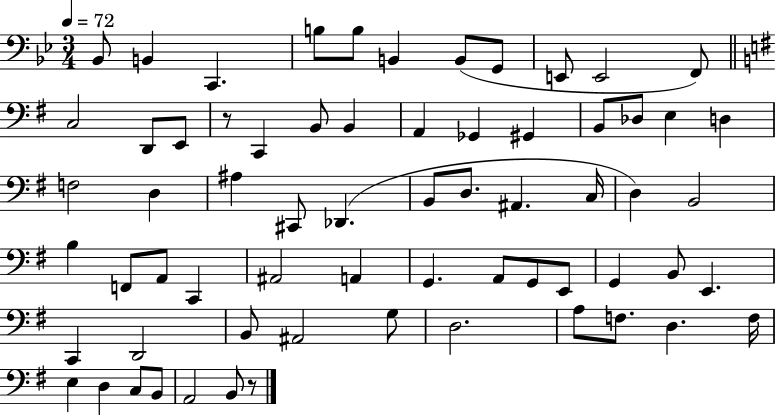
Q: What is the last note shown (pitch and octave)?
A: B2